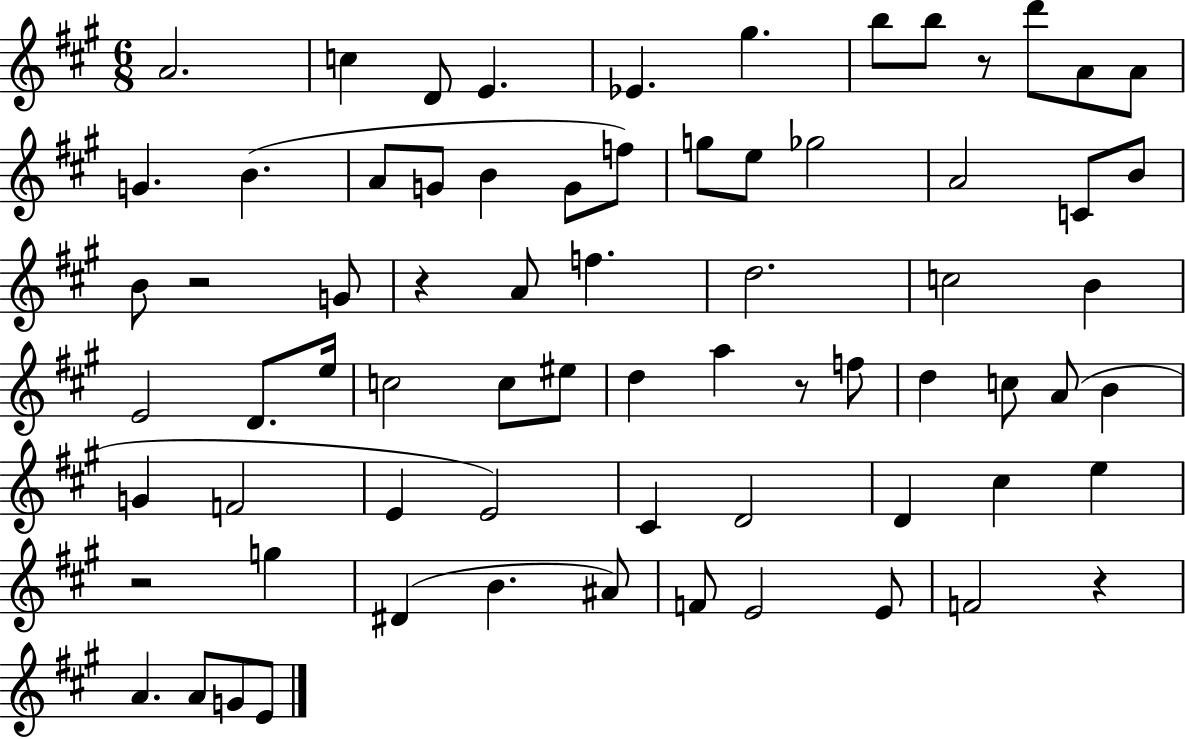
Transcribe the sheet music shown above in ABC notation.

X:1
T:
M:6/8
L:1/8
K:A
A6 | =c2 D E3 | _E3 g3 | b b z d' A A |
=G3 (B3 | A =G B2 =G =f) | =g e _g4 | A4 =C B |
B z4 =G | z2 A =f3 | d6 | =c4 B2 |
E4 D3/2 e/2 | =c4 =c ^e | d2 a2 z =f | d2 =c (A B2 |
=G2 =F4 | E2 E4) | C2 D4 | D2 c2 e2 |
z4 =g2 | (^D2 B3 ^A) | =F E4 E | =F4 z2 |
A3 A =G E |]